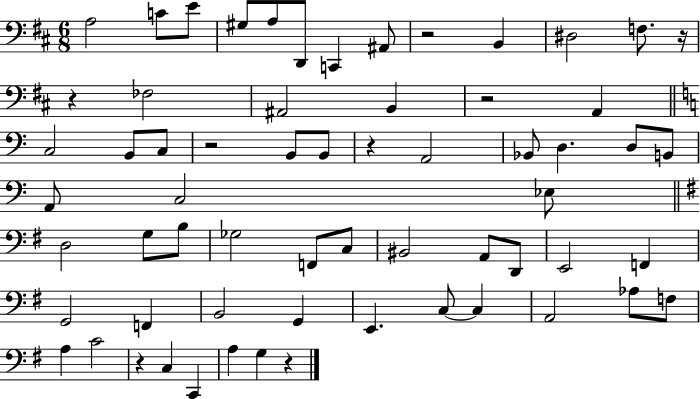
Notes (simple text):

A3/h C4/e E4/e G#3/e A3/e D2/e C2/q A#2/e R/h B2/q D#3/h F3/e. R/s R/q Fb3/h A#2/h B2/q R/h A2/q C3/h B2/e C3/e R/h B2/e B2/e R/q A2/h Bb2/e D3/q. D3/e B2/e A2/e C3/h Eb3/e D3/h G3/e B3/e Gb3/h F2/e C3/e B#2/h A2/e D2/e E2/h F2/q G2/h F2/q B2/h G2/q E2/q. C3/e C3/q A2/h Ab3/e F3/e A3/q C4/h R/q C3/q C2/q A3/q G3/q R/q